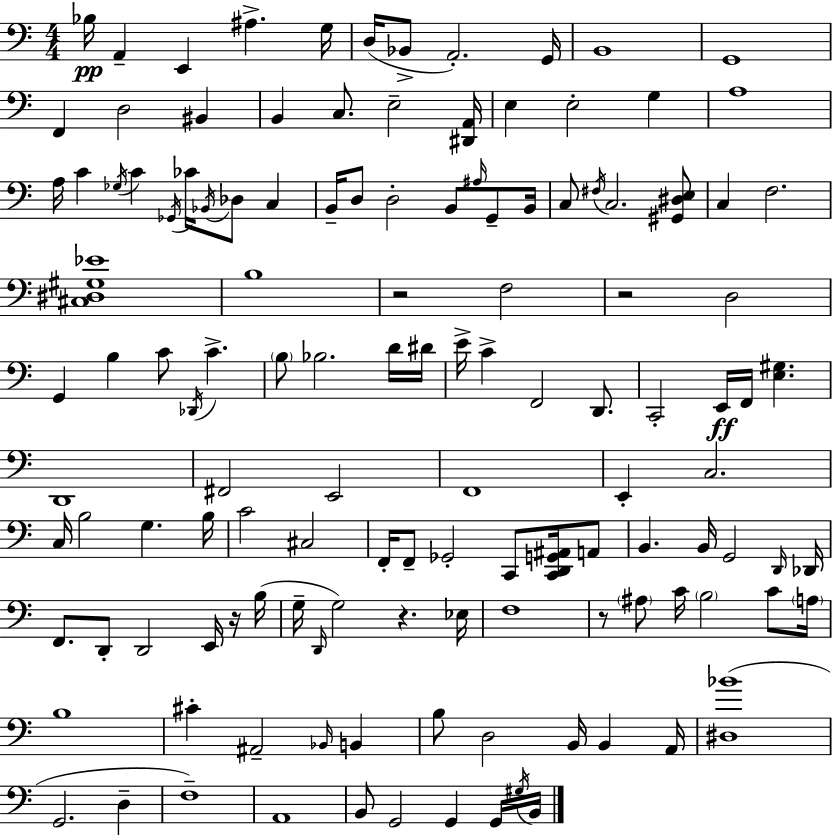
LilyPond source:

{
  \clef bass
  \numericTimeSignature
  \time 4/4
  \key c \major
  bes16\pp a,4-- e,4 ais4.-> g16 | d16( bes,8-> a,2.-.) g,16 | b,1 | g,1 | \break f,4 d2 bis,4 | b,4 c8. e2-- <dis, a,>16 | e4 e2-. g4 | a1 | \break a16 c'4 \acciaccatura { ges16 } c'4 \acciaccatura { ges,16 } ces'16 \acciaccatura { bes,16 } des8 c4 | b,16-- d8 d2-. b,8 \grace { ais16 } g,8-- b,16 | c8 \acciaccatura { fis16 } c2. <gis, dis e>8 | c4 f2. | \break <cis dis gis ees'>1 | b1 | r2 f2 | r2 d2 | \break g,4 b4 c'8 \acciaccatura { des,16 } c'4.-> | \parenthesize b8 bes2. d'16 dis'16 | e'16-> c'4-> f,2 d,8. | c,2-. e,16\ff f,16 <e gis>4. | \break d,1 | fis,2 e,2 | f,1 | e,4-. c2. | \break c16 b2 g4. b16 | c'2 cis2 | f,16-. f,8-- ges,2-. c,8 <c, d, g, ais,>16 a,8 | b,4. b,16 g,2 \grace { d,16 } des,16 | \break f,8. d,8-. d,2 e,16 r16 b16( | g16-- \grace { d,16 } g2) r4. ees16 | f1 | r8 \parenthesize ais8 c'16 \parenthesize b2 c'8 \parenthesize a16 | \break b1 | cis'4-. ais,2-- \grace { bes,16 } b,4 | b8 d2 b,16 b,4 a,16 | <dis bes'>1( | \break g,2. d4-- | f1--) | a,1 | b,8 g,2 g,4 g,16 \acciaccatura { gis16 } b,16 | \break \bar "|."
}